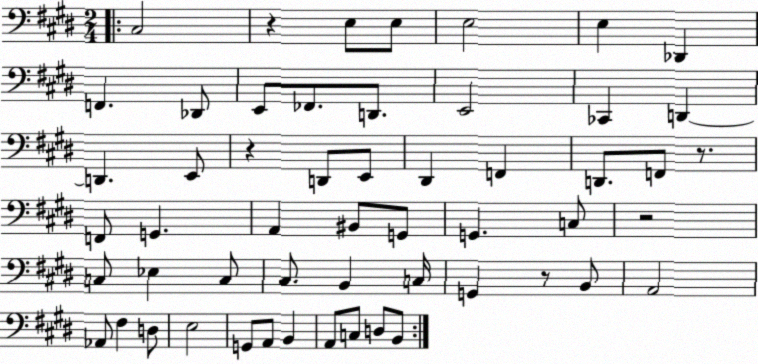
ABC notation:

X:1
T:
M:2/4
L:1/8
K:E clef=bass
|: C,4 | z2 E, E, | E,4 | E,2 _D,,2 |
=F,,3 _D,, | E,, _F,,3/2 =D,,3/2 | E,,4 | _C,,2 =D,,2- |
=D,,3 E,, | z2 =D,, E,, | D,,2 =F,,2 | =D,,3/2 =F,, z3/2 |
=F,, =G,,3 | A,,2 ^B,, =G,, | =G,,3 =C, | z4 |
=C, _E,2 =C, | C,3/2 B,,2 =C,/2 | =G,,2 z B,, | A,,4 |
_A,, F,2 =D, | E,4 | =G,, A,, B,,2 | A,, =C, =D, B,, :|